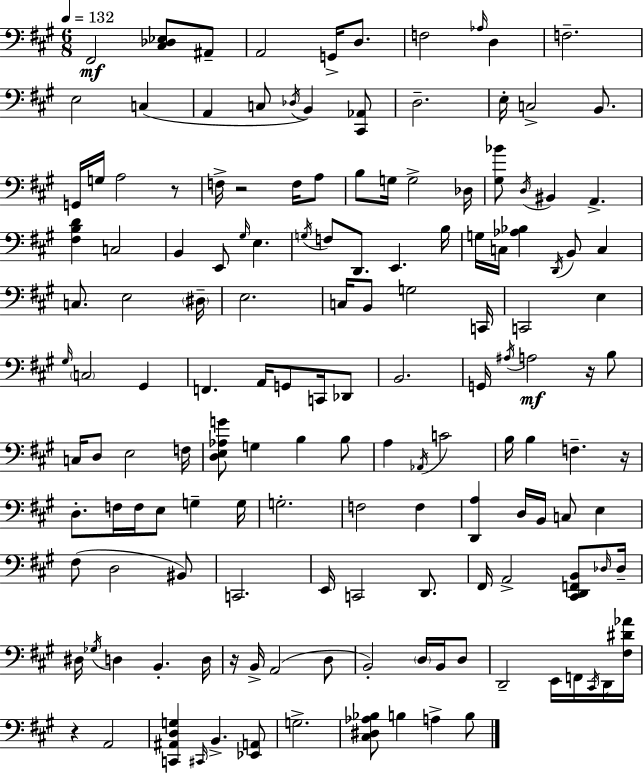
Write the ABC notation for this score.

X:1
T:
M:6/8
L:1/8
Q:1/4=132
K:A clef=bass
!mf!F,,4 [C,_D,_E,] !tenuto!^A,, | A,,4 !accent!=G,,/2 D,3/2 | =F,4 {_A,/2} D,2 | !tenuto!=F,6 |
E,4 (=C,2 | A,,2 =C, {/_D,/2} B,,2) [^C,,_A,,] | !tenuto!D,6 | .E,/2 !accent!=C,4 B,,3/2 |
=G,,/2 =G,/2 A,4 z | !accent!=F,/2 z4 =F,/2 A, | B, =G,/2 !accent!=G,4 _D,/2 | [G,_B] {/D,/2} ^B,,2 !accent!A,,3 |
[F,B,D]2 =C,4 | B,,2 E,, {G,/2} E,3 | {/=G,/2} =F, D,,3/2 E,,3 B,/2 | =G,/2 =C,/2 [_A,_B,]2 {/D,,/2} =B,, =C,2 |
=C,3/2 E,4 !tenuto!^D,/2 | E,6 | =C,/2 B,, =G,4 =C,,/2 | =C,,4 E,2 |
{G,/2} =C,4 G,,2 | =F,,3 A,,/2 =G,, =C,,/2 _D,, | B,,6 | =G,,/2 {/^A,/2} !mf!=A,4 z/2 B, |
=C,/2 D, E,4 =F,/2 | [D,E,_A,=G] =G,2 B,2 B, | A,2 {/_A,,/2} =C4 | B,/2 B,2 !tenuto!=F,3 z/2 |
.D,3/2 =F,/2 =F,/2 E, !tenuto!=G,2 =G,/2 | .=G,6 | =F,4 =F,2 | [D,,A,]2 D,/2 B,,/2 =C, E,2 |
(F, D,4 ^B,,) | =C,,6 | E,,/2 =C,,4 D,,3/2 | F,,/2 !accent!A,,4 [C,,D,,=F,,B,,] {_D,/2} !tenuto!_D,/2 |
^D,/2 {/_G,/2} =D,2 .B,,3 =D,/2 | z/2 !accent!B,,/2 (A,,4 D, | .B,,4) D,/2 B,,/2 D, | !tenuto!D,,4 E,,/2 =F,,/2 {/C,,/2} D,,/2 [^F,^D_A]/2 |
z2 A,,4 | [=C,,^A,,D,=G,]2 {^C,,/2} !accent!B,,3 [_E,,=A,,] | !accent!=G,6 | [C,^D,_A,_B,] =B,2 !accent!=A,2 =B, |]